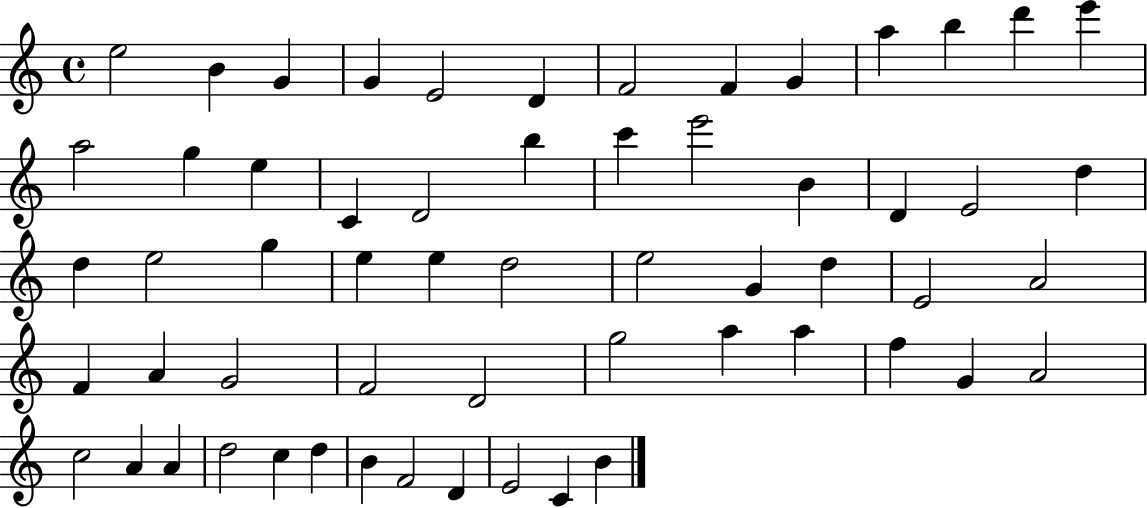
{
  \clef treble
  \time 4/4
  \defaultTimeSignature
  \key c \major
  e''2 b'4 g'4 | g'4 e'2 d'4 | f'2 f'4 g'4 | a''4 b''4 d'''4 e'''4 | \break a''2 g''4 e''4 | c'4 d'2 b''4 | c'''4 e'''2 b'4 | d'4 e'2 d''4 | \break d''4 e''2 g''4 | e''4 e''4 d''2 | e''2 g'4 d''4 | e'2 a'2 | \break f'4 a'4 g'2 | f'2 d'2 | g''2 a''4 a''4 | f''4 g'4 a'2 | \break c''2 a'4 a'4 | d''2 c''4 d''4 | b'4 f'2 d'4 | e'2 c'4 b'4 | \break \bar "|."
}